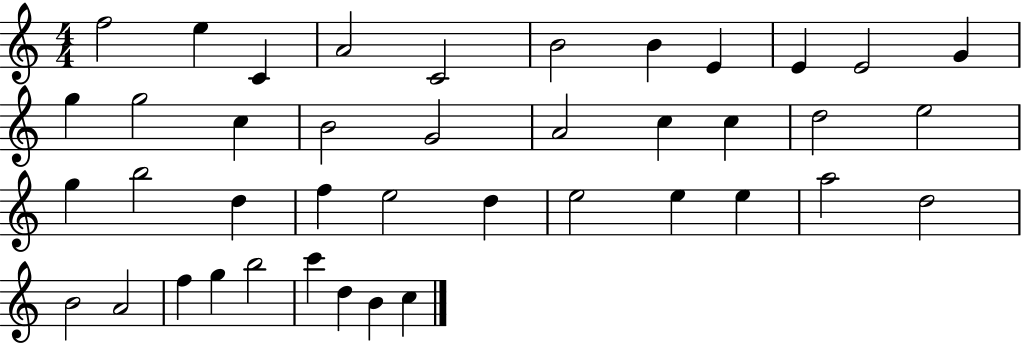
{
  \clef treble
  \numericTimeSignature
  \time 4/4
  \key c \major
  f''2 e''4 c'4 | a'2 c'2 | b'2 b'4 e'4 | e'4 e'2 g'4 | \break g''4 g''2 c''4 | b'2 g'2 | a'2 c''4 c''4 | d''2 e''2 | \break g''4 b''2 d''4 | f''4 e''2 d''4 | e''2 e''4 e''4 | a''2 d''2 | \break b'2 a'2 | f''4 g''4 b''2 | c'''4 d''4 b'4 c''4 | \bar "|."
}